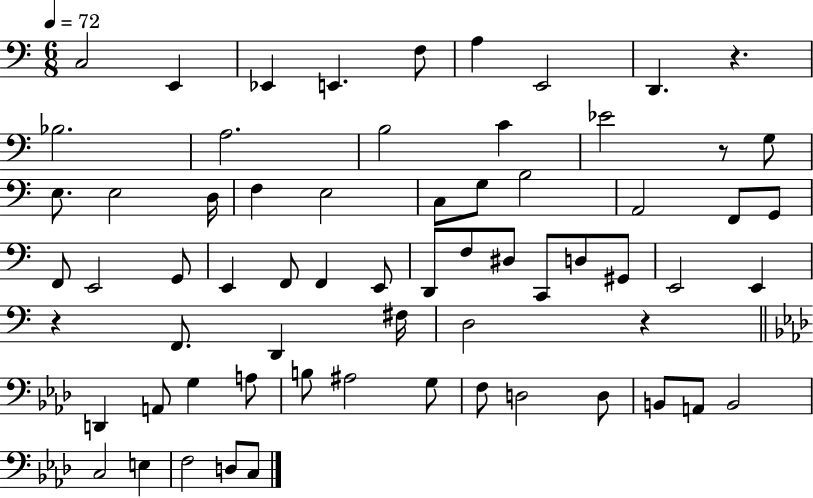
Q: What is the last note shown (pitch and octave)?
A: C3